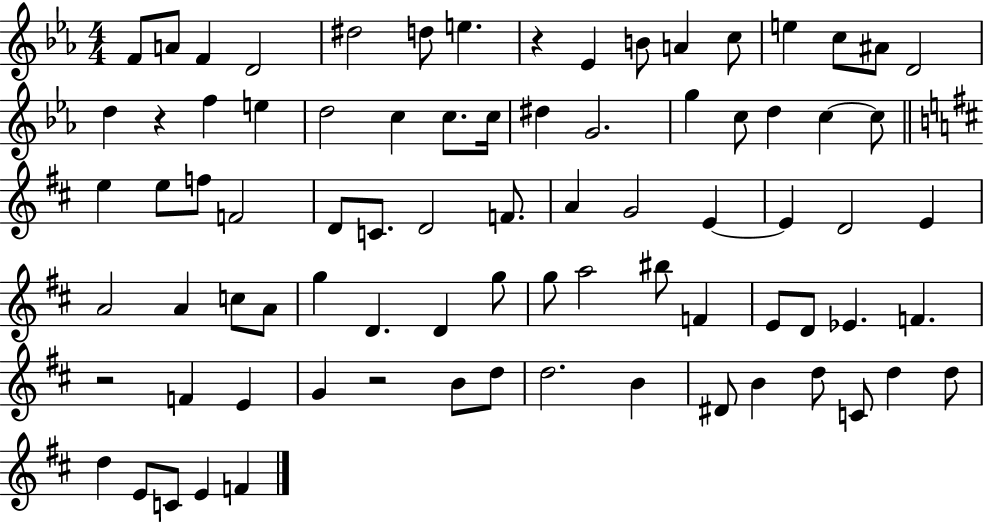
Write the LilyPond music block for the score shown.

{
  \clef treble
  \numericTimeSignature
  \time 4/4
  \key ees \major
  f'8 a'8 f'4 d'2 | dis''2 d''8 e''4. | r4 ees'4 b'8 a'4 c''8 | e''4 c''8 ais'8 d'2 | \break d''4 r4 f''4 e''4 | d''2 c''4 c''8. c''16 | dis''4 g'2. | g''4 c''8 d''4 c''4~ c''8 | \break \bar "||" \break \key d \major e''4 e''8 f''8 f'2 | d'8 c'8. d'2 f'8. | a'4 g'2 e'4~ | e'4 d'2 e'4 | \break a'2 a'4 c''8 a'8 | g''4 d'4. d'4 g''8 | g''8 a''2 bis''8 f'4 | e'8 d'8 ees'4. f'4. | \break r2 f'4 e'4 | g'4 r2 b'8 d''8 | d''2. b'4 | dis'8 b'4 d''8 c'8 d''4 d''8 | \break d''4 e'8 c'8 e'4 f'4 | \bar "|."
}